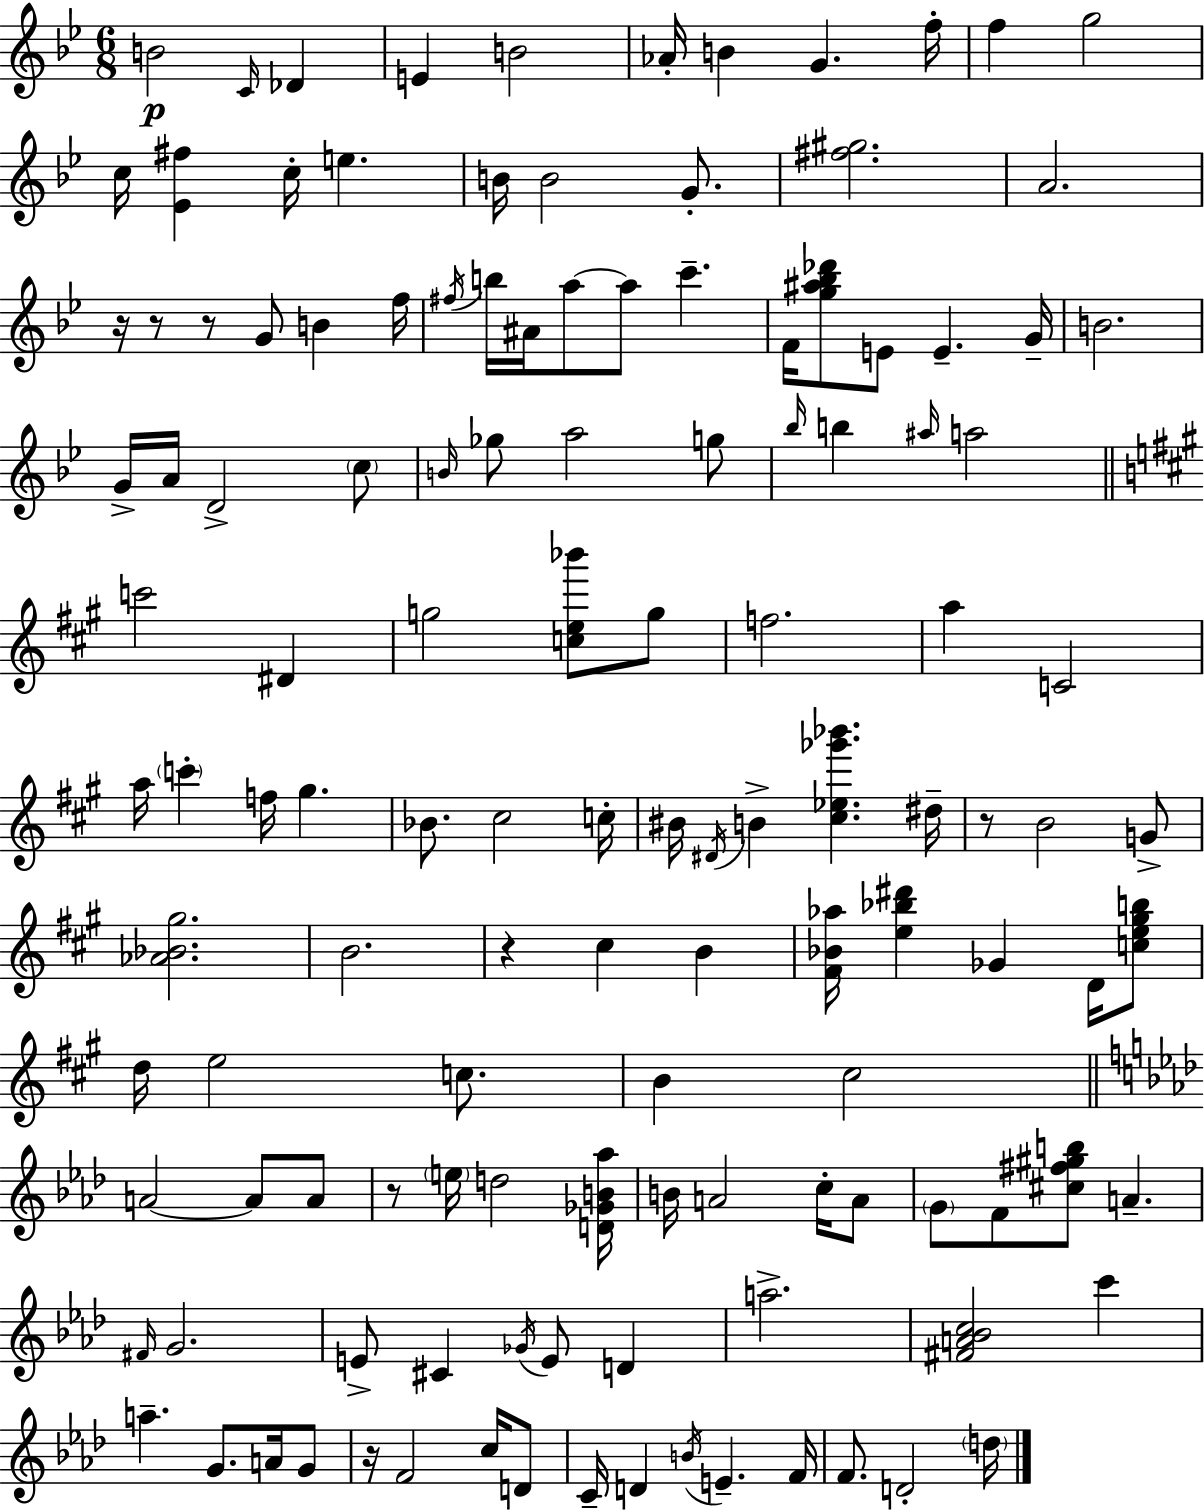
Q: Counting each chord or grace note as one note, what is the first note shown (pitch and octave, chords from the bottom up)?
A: B4